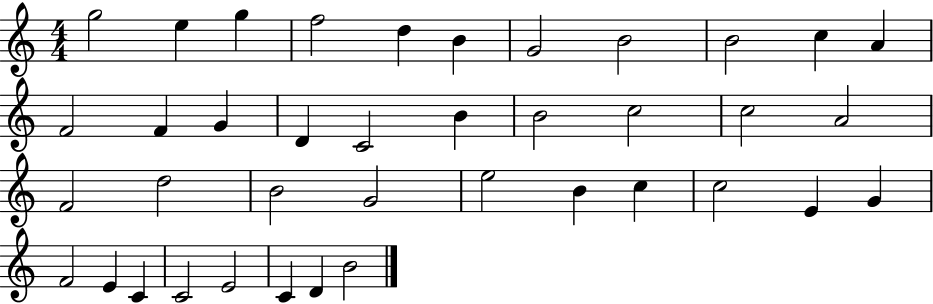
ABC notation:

X:1
T:
M:4/4
L:1/8
K:C
g4 e2 g2 | f4 d2 B2 | G4 B4 | B4 c2 A2 |
F4 F2 G2 | D2 C4 B2 | B4 c4 | c4 A4 |
F4 d4 | B4 G4 | e4 B2 c2 | c4 E2 G2 |
F4 E2 C2 | C4 E4 | C2 D2 B4 |]